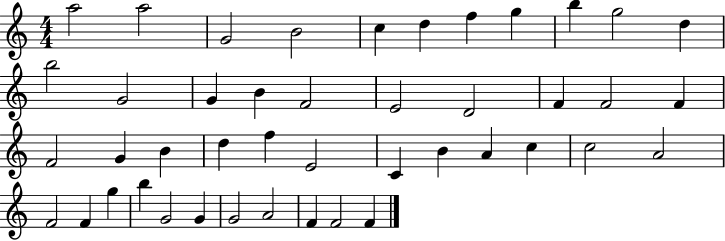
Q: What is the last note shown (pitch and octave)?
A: F4